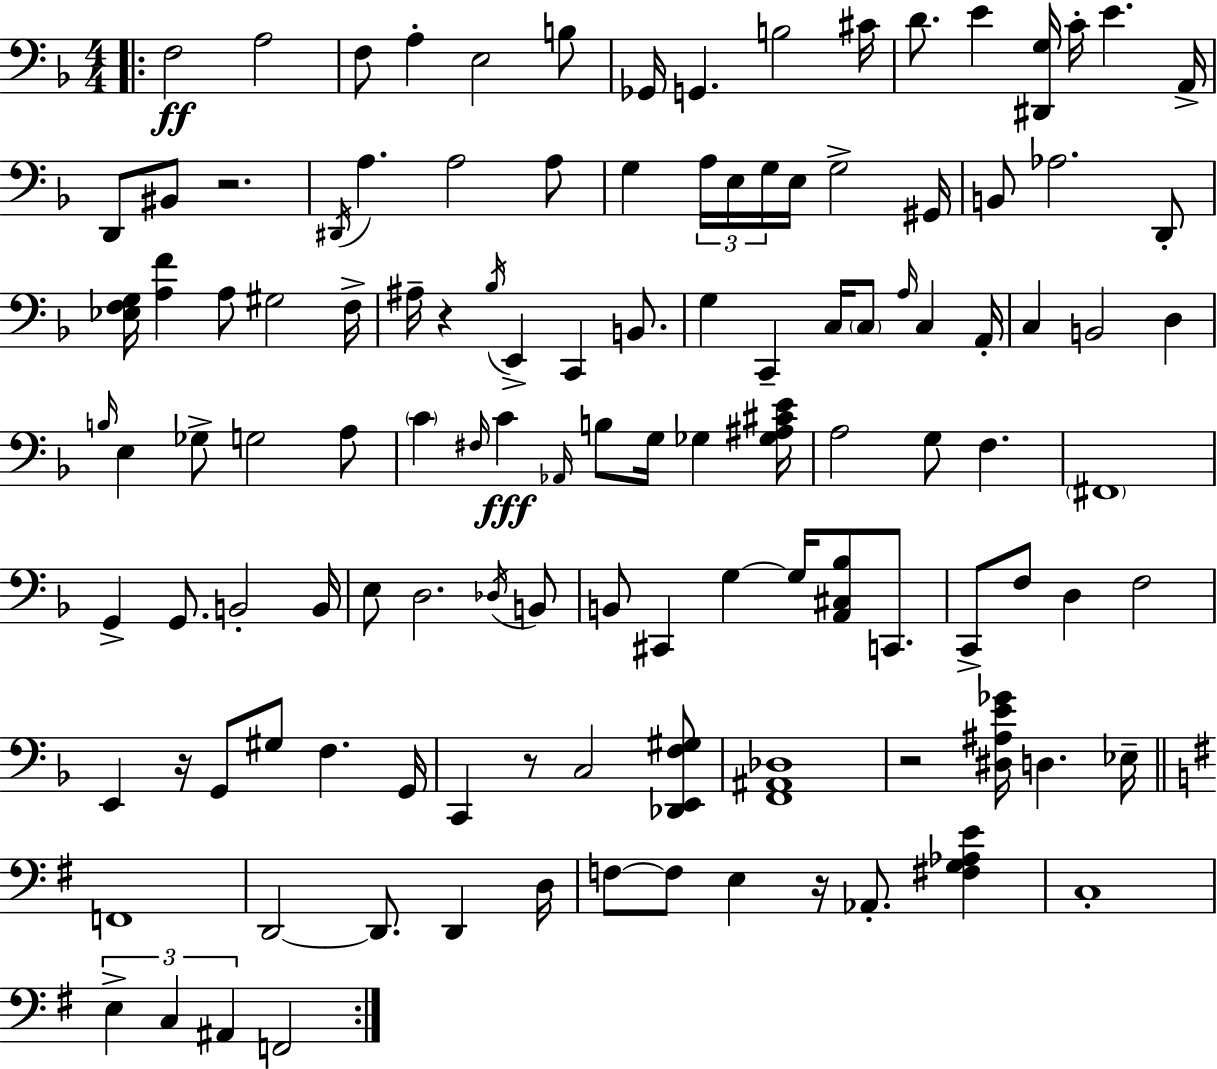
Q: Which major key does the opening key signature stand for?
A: F major